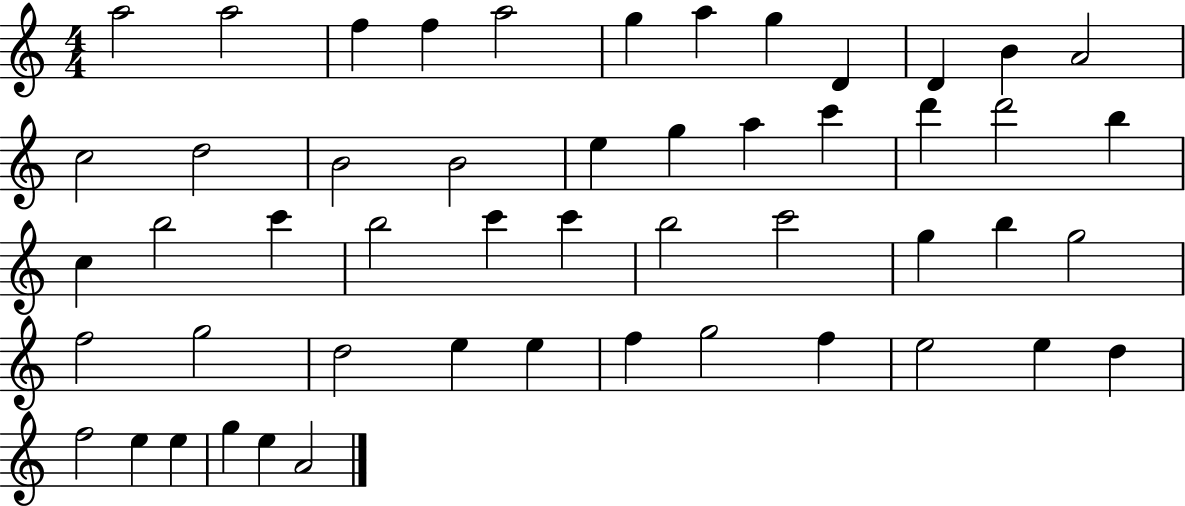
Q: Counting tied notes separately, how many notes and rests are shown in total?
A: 51